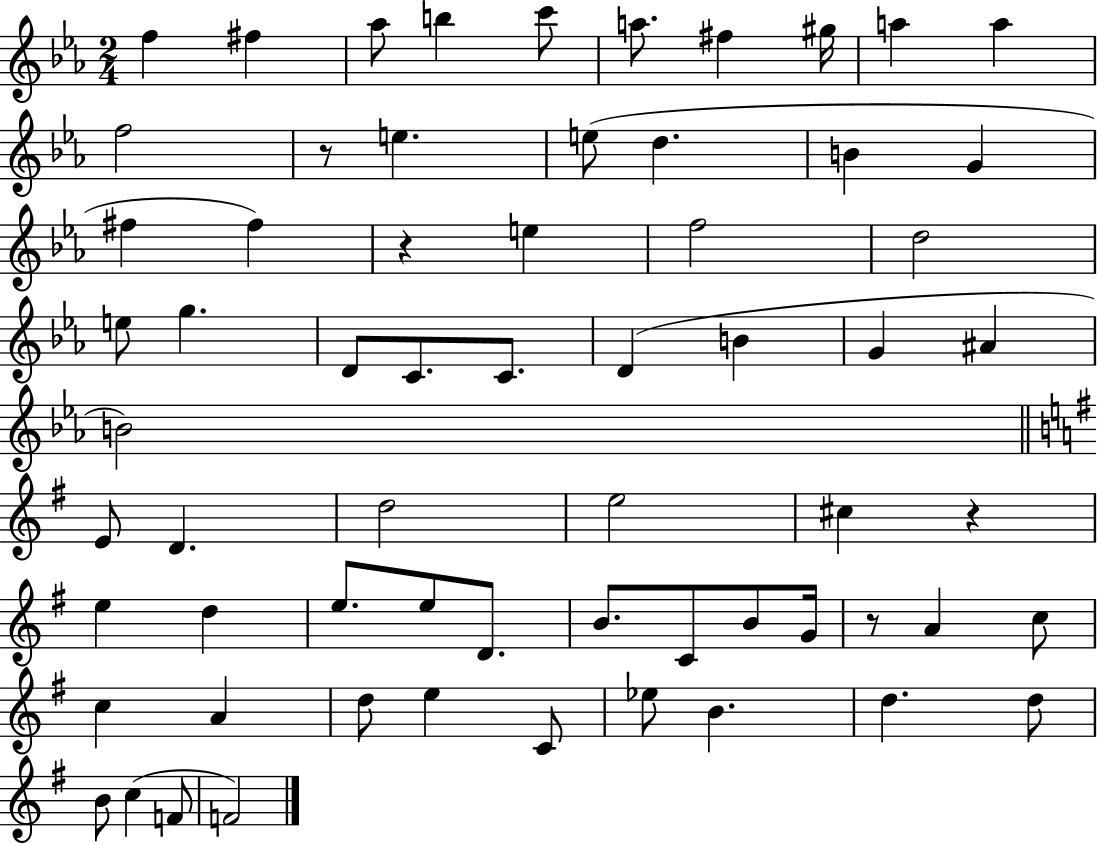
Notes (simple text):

F5/q F#5/q Ab5/e B5/q C6/e A5/e. F#5/q G#5/s A5/q A5/q F5/h R/e E5/q. E5/e D5/q. B4/q G4/q F#5/q F#5/q R/q E5/q F5/h D5/h E5/e G5/q. D4/e C4/e. C4/e. D4/q B4/q G4/q A#4/q B4/h E4/e D4/q. D5/h E5/h C#5/q R/q E5/q D5/q E5/e. E5/e D4/e. B4/e. C4/e B4/e G4/s R/e A4/q C5/e C5/q A4/q D5/e E5/q C4/e Eb5/e B4/q. D5/q. D5/e B4/e C5/q F4/e F4/h